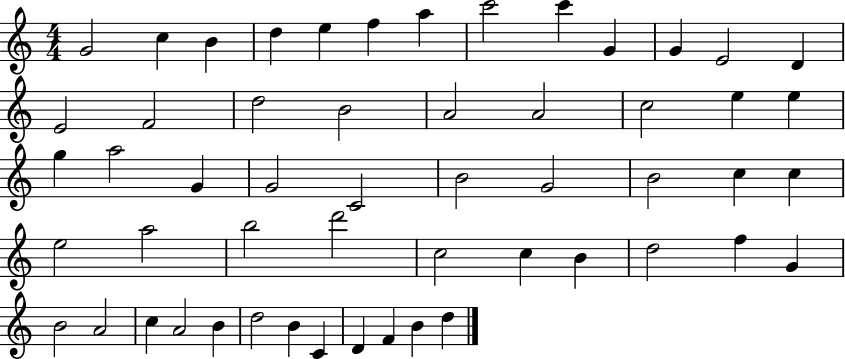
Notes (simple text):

G4/h C5/q B4/q D5/q E5/q F5/q A5/q C6/h C6/q G4/q G4/q E4/h D4/q E4/h F4/h D5/h B4/h A4/h A4/h C5/h E5/q E5/q G5/q A5/h G4/q G4/h C4/h B4/h G4/h B4/h C5/q C5/q E5/h A5/h B5/h D6/h C5/h C5/q B4/q D5/h F5/q G4/q B4/h A4/h C5/q A4/h B4/q D5/h B4/q C4/q D4/q F4/q B4/q D5/q